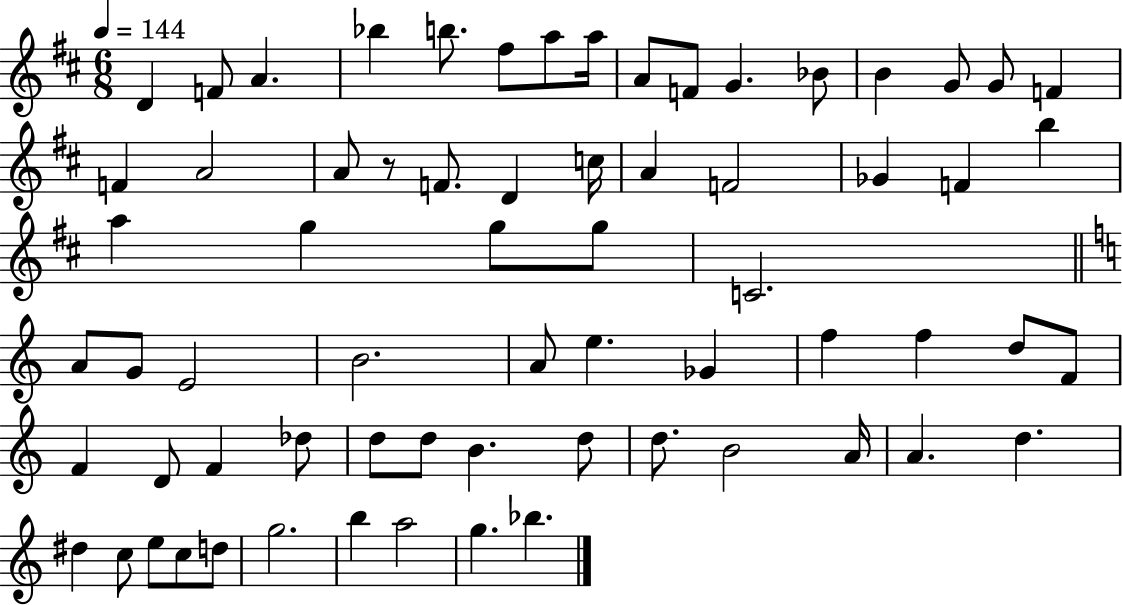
D4/q F4/e A4/q. Bb5/q B5/e. F#5/e A5/e A5/s A4/e F4/e G4/q. Bb4/e B4/q G4/e G4/e F4/q F4/q A4/h A4/e R/e F4/e. D4/q C5/s A4/q F4/h Gb4/q F4/q B5/q A5/q G5/q G5/e G5/e C4/h. A4/e G4/e E4/h B4/h. A4/e E5/q. Gb4/q F5/q F5/q D5/e F4/e F4/q D4/e F4/q Db5/e D5/e D5/e B4/q. D5/e D5/e. B4/h A4/s A4/q. D5/q. D#5/q C5/e E5/e C5/e D5/e G5/h. B5/q A5/h G5/q. Bb5/q.